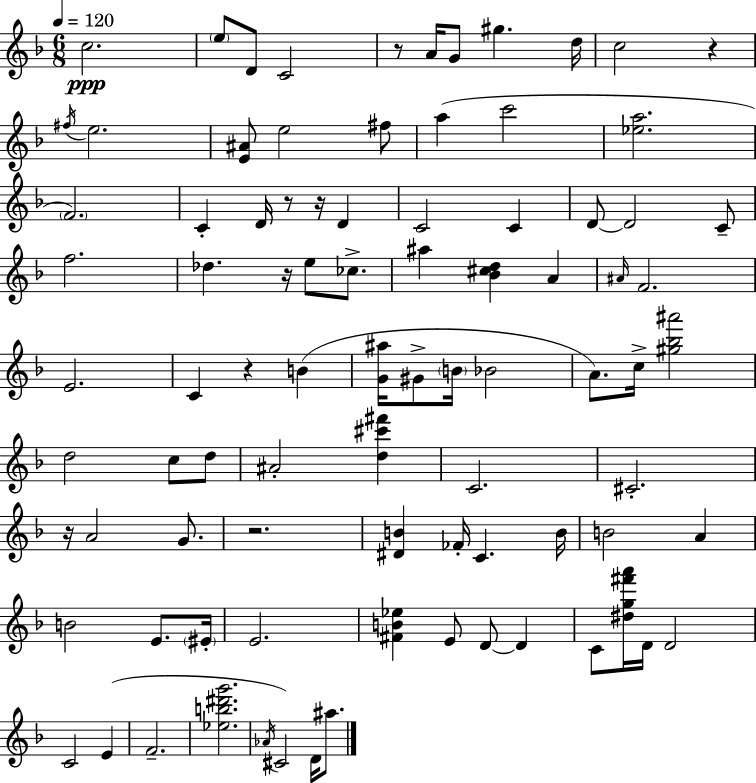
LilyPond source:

{
  \clef treble
  \numericTimeSignature
  \time 6/8
  \key d \minor
  \tempo 4 = 120
  c''2.\ppp | \parenthesize e''8 d'8 c'2 | r8 a'16 g'8 gis''4. d''16 | c''2 r4 | \break \acciaccatura { fis''16 } e''2. | <e' ais'>8 e''2 fis''8 | a''4( c'''2 | <ees'' a''>2. | \break \parenthesize f'2.) | c'4-. d'16 r8 r16 d'4 | c'2 c'4 | d'8~ d'2 c'8-- | \break f''2. | des''4. r16 e''8 ces''8.-> | ais''4 <bes' cis'' d''>4 a'4 | \grace { ais'16 } f'2. | \break e'2. | c'4 r4 b'4( | <g' ais''>16 gis'8-> \parenthesize b'16 bes'2 | a'8.) c''16-> <gis'' bes'' ais'''>2 | \break d''2 c''8 d''8 | ais'2-. <d'' cis''' fis'''>4 | c'2. | cis'2.-. | \break r16 a'2 g'8. | r2. | <dis' b'>4 fes'16-. c'4. b'16 | b'2 a'4 | \break b'2 e'8. \parenthesize eis'16-. | e'2. | <fis' b' ees''>4 e'8 d'8~ d'4 | c'8 <dis'' g'' fis''' a'''>16 d'16 d'2 | \break c'2 e'4( | f'2.-- | <ees'' b'' dis''' g'''>2. | \acciaccatura { aes'16 } cis'2) d'16 ais''8. | \break \bar "|."
}